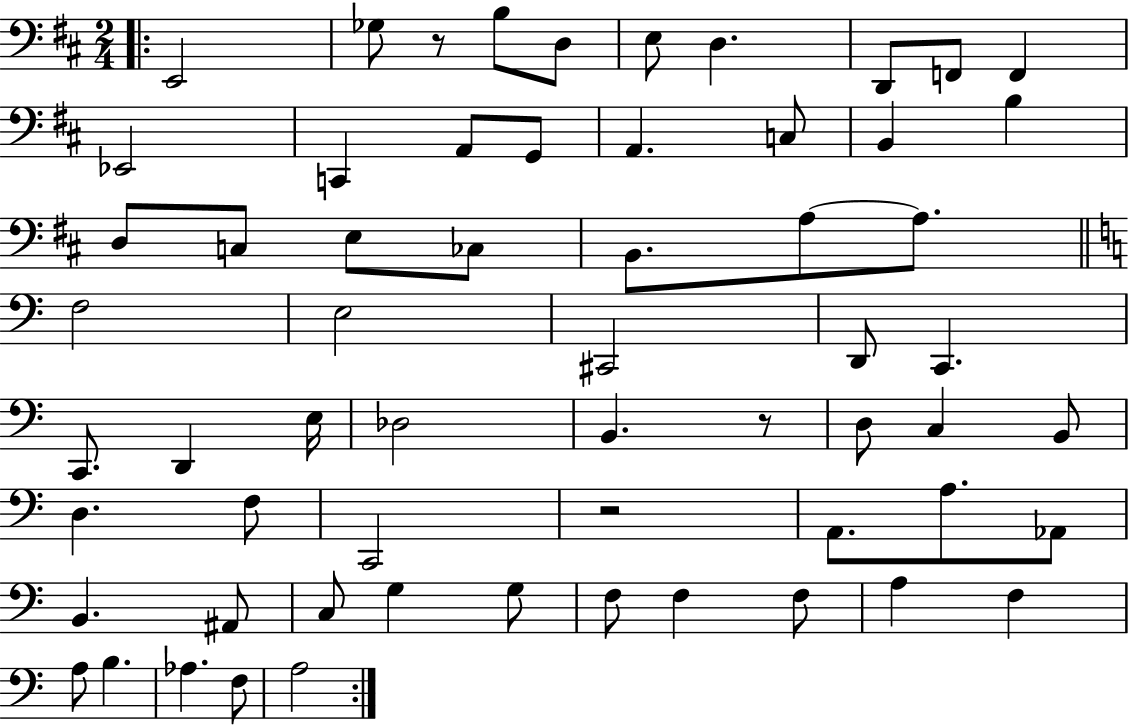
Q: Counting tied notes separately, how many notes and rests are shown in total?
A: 61